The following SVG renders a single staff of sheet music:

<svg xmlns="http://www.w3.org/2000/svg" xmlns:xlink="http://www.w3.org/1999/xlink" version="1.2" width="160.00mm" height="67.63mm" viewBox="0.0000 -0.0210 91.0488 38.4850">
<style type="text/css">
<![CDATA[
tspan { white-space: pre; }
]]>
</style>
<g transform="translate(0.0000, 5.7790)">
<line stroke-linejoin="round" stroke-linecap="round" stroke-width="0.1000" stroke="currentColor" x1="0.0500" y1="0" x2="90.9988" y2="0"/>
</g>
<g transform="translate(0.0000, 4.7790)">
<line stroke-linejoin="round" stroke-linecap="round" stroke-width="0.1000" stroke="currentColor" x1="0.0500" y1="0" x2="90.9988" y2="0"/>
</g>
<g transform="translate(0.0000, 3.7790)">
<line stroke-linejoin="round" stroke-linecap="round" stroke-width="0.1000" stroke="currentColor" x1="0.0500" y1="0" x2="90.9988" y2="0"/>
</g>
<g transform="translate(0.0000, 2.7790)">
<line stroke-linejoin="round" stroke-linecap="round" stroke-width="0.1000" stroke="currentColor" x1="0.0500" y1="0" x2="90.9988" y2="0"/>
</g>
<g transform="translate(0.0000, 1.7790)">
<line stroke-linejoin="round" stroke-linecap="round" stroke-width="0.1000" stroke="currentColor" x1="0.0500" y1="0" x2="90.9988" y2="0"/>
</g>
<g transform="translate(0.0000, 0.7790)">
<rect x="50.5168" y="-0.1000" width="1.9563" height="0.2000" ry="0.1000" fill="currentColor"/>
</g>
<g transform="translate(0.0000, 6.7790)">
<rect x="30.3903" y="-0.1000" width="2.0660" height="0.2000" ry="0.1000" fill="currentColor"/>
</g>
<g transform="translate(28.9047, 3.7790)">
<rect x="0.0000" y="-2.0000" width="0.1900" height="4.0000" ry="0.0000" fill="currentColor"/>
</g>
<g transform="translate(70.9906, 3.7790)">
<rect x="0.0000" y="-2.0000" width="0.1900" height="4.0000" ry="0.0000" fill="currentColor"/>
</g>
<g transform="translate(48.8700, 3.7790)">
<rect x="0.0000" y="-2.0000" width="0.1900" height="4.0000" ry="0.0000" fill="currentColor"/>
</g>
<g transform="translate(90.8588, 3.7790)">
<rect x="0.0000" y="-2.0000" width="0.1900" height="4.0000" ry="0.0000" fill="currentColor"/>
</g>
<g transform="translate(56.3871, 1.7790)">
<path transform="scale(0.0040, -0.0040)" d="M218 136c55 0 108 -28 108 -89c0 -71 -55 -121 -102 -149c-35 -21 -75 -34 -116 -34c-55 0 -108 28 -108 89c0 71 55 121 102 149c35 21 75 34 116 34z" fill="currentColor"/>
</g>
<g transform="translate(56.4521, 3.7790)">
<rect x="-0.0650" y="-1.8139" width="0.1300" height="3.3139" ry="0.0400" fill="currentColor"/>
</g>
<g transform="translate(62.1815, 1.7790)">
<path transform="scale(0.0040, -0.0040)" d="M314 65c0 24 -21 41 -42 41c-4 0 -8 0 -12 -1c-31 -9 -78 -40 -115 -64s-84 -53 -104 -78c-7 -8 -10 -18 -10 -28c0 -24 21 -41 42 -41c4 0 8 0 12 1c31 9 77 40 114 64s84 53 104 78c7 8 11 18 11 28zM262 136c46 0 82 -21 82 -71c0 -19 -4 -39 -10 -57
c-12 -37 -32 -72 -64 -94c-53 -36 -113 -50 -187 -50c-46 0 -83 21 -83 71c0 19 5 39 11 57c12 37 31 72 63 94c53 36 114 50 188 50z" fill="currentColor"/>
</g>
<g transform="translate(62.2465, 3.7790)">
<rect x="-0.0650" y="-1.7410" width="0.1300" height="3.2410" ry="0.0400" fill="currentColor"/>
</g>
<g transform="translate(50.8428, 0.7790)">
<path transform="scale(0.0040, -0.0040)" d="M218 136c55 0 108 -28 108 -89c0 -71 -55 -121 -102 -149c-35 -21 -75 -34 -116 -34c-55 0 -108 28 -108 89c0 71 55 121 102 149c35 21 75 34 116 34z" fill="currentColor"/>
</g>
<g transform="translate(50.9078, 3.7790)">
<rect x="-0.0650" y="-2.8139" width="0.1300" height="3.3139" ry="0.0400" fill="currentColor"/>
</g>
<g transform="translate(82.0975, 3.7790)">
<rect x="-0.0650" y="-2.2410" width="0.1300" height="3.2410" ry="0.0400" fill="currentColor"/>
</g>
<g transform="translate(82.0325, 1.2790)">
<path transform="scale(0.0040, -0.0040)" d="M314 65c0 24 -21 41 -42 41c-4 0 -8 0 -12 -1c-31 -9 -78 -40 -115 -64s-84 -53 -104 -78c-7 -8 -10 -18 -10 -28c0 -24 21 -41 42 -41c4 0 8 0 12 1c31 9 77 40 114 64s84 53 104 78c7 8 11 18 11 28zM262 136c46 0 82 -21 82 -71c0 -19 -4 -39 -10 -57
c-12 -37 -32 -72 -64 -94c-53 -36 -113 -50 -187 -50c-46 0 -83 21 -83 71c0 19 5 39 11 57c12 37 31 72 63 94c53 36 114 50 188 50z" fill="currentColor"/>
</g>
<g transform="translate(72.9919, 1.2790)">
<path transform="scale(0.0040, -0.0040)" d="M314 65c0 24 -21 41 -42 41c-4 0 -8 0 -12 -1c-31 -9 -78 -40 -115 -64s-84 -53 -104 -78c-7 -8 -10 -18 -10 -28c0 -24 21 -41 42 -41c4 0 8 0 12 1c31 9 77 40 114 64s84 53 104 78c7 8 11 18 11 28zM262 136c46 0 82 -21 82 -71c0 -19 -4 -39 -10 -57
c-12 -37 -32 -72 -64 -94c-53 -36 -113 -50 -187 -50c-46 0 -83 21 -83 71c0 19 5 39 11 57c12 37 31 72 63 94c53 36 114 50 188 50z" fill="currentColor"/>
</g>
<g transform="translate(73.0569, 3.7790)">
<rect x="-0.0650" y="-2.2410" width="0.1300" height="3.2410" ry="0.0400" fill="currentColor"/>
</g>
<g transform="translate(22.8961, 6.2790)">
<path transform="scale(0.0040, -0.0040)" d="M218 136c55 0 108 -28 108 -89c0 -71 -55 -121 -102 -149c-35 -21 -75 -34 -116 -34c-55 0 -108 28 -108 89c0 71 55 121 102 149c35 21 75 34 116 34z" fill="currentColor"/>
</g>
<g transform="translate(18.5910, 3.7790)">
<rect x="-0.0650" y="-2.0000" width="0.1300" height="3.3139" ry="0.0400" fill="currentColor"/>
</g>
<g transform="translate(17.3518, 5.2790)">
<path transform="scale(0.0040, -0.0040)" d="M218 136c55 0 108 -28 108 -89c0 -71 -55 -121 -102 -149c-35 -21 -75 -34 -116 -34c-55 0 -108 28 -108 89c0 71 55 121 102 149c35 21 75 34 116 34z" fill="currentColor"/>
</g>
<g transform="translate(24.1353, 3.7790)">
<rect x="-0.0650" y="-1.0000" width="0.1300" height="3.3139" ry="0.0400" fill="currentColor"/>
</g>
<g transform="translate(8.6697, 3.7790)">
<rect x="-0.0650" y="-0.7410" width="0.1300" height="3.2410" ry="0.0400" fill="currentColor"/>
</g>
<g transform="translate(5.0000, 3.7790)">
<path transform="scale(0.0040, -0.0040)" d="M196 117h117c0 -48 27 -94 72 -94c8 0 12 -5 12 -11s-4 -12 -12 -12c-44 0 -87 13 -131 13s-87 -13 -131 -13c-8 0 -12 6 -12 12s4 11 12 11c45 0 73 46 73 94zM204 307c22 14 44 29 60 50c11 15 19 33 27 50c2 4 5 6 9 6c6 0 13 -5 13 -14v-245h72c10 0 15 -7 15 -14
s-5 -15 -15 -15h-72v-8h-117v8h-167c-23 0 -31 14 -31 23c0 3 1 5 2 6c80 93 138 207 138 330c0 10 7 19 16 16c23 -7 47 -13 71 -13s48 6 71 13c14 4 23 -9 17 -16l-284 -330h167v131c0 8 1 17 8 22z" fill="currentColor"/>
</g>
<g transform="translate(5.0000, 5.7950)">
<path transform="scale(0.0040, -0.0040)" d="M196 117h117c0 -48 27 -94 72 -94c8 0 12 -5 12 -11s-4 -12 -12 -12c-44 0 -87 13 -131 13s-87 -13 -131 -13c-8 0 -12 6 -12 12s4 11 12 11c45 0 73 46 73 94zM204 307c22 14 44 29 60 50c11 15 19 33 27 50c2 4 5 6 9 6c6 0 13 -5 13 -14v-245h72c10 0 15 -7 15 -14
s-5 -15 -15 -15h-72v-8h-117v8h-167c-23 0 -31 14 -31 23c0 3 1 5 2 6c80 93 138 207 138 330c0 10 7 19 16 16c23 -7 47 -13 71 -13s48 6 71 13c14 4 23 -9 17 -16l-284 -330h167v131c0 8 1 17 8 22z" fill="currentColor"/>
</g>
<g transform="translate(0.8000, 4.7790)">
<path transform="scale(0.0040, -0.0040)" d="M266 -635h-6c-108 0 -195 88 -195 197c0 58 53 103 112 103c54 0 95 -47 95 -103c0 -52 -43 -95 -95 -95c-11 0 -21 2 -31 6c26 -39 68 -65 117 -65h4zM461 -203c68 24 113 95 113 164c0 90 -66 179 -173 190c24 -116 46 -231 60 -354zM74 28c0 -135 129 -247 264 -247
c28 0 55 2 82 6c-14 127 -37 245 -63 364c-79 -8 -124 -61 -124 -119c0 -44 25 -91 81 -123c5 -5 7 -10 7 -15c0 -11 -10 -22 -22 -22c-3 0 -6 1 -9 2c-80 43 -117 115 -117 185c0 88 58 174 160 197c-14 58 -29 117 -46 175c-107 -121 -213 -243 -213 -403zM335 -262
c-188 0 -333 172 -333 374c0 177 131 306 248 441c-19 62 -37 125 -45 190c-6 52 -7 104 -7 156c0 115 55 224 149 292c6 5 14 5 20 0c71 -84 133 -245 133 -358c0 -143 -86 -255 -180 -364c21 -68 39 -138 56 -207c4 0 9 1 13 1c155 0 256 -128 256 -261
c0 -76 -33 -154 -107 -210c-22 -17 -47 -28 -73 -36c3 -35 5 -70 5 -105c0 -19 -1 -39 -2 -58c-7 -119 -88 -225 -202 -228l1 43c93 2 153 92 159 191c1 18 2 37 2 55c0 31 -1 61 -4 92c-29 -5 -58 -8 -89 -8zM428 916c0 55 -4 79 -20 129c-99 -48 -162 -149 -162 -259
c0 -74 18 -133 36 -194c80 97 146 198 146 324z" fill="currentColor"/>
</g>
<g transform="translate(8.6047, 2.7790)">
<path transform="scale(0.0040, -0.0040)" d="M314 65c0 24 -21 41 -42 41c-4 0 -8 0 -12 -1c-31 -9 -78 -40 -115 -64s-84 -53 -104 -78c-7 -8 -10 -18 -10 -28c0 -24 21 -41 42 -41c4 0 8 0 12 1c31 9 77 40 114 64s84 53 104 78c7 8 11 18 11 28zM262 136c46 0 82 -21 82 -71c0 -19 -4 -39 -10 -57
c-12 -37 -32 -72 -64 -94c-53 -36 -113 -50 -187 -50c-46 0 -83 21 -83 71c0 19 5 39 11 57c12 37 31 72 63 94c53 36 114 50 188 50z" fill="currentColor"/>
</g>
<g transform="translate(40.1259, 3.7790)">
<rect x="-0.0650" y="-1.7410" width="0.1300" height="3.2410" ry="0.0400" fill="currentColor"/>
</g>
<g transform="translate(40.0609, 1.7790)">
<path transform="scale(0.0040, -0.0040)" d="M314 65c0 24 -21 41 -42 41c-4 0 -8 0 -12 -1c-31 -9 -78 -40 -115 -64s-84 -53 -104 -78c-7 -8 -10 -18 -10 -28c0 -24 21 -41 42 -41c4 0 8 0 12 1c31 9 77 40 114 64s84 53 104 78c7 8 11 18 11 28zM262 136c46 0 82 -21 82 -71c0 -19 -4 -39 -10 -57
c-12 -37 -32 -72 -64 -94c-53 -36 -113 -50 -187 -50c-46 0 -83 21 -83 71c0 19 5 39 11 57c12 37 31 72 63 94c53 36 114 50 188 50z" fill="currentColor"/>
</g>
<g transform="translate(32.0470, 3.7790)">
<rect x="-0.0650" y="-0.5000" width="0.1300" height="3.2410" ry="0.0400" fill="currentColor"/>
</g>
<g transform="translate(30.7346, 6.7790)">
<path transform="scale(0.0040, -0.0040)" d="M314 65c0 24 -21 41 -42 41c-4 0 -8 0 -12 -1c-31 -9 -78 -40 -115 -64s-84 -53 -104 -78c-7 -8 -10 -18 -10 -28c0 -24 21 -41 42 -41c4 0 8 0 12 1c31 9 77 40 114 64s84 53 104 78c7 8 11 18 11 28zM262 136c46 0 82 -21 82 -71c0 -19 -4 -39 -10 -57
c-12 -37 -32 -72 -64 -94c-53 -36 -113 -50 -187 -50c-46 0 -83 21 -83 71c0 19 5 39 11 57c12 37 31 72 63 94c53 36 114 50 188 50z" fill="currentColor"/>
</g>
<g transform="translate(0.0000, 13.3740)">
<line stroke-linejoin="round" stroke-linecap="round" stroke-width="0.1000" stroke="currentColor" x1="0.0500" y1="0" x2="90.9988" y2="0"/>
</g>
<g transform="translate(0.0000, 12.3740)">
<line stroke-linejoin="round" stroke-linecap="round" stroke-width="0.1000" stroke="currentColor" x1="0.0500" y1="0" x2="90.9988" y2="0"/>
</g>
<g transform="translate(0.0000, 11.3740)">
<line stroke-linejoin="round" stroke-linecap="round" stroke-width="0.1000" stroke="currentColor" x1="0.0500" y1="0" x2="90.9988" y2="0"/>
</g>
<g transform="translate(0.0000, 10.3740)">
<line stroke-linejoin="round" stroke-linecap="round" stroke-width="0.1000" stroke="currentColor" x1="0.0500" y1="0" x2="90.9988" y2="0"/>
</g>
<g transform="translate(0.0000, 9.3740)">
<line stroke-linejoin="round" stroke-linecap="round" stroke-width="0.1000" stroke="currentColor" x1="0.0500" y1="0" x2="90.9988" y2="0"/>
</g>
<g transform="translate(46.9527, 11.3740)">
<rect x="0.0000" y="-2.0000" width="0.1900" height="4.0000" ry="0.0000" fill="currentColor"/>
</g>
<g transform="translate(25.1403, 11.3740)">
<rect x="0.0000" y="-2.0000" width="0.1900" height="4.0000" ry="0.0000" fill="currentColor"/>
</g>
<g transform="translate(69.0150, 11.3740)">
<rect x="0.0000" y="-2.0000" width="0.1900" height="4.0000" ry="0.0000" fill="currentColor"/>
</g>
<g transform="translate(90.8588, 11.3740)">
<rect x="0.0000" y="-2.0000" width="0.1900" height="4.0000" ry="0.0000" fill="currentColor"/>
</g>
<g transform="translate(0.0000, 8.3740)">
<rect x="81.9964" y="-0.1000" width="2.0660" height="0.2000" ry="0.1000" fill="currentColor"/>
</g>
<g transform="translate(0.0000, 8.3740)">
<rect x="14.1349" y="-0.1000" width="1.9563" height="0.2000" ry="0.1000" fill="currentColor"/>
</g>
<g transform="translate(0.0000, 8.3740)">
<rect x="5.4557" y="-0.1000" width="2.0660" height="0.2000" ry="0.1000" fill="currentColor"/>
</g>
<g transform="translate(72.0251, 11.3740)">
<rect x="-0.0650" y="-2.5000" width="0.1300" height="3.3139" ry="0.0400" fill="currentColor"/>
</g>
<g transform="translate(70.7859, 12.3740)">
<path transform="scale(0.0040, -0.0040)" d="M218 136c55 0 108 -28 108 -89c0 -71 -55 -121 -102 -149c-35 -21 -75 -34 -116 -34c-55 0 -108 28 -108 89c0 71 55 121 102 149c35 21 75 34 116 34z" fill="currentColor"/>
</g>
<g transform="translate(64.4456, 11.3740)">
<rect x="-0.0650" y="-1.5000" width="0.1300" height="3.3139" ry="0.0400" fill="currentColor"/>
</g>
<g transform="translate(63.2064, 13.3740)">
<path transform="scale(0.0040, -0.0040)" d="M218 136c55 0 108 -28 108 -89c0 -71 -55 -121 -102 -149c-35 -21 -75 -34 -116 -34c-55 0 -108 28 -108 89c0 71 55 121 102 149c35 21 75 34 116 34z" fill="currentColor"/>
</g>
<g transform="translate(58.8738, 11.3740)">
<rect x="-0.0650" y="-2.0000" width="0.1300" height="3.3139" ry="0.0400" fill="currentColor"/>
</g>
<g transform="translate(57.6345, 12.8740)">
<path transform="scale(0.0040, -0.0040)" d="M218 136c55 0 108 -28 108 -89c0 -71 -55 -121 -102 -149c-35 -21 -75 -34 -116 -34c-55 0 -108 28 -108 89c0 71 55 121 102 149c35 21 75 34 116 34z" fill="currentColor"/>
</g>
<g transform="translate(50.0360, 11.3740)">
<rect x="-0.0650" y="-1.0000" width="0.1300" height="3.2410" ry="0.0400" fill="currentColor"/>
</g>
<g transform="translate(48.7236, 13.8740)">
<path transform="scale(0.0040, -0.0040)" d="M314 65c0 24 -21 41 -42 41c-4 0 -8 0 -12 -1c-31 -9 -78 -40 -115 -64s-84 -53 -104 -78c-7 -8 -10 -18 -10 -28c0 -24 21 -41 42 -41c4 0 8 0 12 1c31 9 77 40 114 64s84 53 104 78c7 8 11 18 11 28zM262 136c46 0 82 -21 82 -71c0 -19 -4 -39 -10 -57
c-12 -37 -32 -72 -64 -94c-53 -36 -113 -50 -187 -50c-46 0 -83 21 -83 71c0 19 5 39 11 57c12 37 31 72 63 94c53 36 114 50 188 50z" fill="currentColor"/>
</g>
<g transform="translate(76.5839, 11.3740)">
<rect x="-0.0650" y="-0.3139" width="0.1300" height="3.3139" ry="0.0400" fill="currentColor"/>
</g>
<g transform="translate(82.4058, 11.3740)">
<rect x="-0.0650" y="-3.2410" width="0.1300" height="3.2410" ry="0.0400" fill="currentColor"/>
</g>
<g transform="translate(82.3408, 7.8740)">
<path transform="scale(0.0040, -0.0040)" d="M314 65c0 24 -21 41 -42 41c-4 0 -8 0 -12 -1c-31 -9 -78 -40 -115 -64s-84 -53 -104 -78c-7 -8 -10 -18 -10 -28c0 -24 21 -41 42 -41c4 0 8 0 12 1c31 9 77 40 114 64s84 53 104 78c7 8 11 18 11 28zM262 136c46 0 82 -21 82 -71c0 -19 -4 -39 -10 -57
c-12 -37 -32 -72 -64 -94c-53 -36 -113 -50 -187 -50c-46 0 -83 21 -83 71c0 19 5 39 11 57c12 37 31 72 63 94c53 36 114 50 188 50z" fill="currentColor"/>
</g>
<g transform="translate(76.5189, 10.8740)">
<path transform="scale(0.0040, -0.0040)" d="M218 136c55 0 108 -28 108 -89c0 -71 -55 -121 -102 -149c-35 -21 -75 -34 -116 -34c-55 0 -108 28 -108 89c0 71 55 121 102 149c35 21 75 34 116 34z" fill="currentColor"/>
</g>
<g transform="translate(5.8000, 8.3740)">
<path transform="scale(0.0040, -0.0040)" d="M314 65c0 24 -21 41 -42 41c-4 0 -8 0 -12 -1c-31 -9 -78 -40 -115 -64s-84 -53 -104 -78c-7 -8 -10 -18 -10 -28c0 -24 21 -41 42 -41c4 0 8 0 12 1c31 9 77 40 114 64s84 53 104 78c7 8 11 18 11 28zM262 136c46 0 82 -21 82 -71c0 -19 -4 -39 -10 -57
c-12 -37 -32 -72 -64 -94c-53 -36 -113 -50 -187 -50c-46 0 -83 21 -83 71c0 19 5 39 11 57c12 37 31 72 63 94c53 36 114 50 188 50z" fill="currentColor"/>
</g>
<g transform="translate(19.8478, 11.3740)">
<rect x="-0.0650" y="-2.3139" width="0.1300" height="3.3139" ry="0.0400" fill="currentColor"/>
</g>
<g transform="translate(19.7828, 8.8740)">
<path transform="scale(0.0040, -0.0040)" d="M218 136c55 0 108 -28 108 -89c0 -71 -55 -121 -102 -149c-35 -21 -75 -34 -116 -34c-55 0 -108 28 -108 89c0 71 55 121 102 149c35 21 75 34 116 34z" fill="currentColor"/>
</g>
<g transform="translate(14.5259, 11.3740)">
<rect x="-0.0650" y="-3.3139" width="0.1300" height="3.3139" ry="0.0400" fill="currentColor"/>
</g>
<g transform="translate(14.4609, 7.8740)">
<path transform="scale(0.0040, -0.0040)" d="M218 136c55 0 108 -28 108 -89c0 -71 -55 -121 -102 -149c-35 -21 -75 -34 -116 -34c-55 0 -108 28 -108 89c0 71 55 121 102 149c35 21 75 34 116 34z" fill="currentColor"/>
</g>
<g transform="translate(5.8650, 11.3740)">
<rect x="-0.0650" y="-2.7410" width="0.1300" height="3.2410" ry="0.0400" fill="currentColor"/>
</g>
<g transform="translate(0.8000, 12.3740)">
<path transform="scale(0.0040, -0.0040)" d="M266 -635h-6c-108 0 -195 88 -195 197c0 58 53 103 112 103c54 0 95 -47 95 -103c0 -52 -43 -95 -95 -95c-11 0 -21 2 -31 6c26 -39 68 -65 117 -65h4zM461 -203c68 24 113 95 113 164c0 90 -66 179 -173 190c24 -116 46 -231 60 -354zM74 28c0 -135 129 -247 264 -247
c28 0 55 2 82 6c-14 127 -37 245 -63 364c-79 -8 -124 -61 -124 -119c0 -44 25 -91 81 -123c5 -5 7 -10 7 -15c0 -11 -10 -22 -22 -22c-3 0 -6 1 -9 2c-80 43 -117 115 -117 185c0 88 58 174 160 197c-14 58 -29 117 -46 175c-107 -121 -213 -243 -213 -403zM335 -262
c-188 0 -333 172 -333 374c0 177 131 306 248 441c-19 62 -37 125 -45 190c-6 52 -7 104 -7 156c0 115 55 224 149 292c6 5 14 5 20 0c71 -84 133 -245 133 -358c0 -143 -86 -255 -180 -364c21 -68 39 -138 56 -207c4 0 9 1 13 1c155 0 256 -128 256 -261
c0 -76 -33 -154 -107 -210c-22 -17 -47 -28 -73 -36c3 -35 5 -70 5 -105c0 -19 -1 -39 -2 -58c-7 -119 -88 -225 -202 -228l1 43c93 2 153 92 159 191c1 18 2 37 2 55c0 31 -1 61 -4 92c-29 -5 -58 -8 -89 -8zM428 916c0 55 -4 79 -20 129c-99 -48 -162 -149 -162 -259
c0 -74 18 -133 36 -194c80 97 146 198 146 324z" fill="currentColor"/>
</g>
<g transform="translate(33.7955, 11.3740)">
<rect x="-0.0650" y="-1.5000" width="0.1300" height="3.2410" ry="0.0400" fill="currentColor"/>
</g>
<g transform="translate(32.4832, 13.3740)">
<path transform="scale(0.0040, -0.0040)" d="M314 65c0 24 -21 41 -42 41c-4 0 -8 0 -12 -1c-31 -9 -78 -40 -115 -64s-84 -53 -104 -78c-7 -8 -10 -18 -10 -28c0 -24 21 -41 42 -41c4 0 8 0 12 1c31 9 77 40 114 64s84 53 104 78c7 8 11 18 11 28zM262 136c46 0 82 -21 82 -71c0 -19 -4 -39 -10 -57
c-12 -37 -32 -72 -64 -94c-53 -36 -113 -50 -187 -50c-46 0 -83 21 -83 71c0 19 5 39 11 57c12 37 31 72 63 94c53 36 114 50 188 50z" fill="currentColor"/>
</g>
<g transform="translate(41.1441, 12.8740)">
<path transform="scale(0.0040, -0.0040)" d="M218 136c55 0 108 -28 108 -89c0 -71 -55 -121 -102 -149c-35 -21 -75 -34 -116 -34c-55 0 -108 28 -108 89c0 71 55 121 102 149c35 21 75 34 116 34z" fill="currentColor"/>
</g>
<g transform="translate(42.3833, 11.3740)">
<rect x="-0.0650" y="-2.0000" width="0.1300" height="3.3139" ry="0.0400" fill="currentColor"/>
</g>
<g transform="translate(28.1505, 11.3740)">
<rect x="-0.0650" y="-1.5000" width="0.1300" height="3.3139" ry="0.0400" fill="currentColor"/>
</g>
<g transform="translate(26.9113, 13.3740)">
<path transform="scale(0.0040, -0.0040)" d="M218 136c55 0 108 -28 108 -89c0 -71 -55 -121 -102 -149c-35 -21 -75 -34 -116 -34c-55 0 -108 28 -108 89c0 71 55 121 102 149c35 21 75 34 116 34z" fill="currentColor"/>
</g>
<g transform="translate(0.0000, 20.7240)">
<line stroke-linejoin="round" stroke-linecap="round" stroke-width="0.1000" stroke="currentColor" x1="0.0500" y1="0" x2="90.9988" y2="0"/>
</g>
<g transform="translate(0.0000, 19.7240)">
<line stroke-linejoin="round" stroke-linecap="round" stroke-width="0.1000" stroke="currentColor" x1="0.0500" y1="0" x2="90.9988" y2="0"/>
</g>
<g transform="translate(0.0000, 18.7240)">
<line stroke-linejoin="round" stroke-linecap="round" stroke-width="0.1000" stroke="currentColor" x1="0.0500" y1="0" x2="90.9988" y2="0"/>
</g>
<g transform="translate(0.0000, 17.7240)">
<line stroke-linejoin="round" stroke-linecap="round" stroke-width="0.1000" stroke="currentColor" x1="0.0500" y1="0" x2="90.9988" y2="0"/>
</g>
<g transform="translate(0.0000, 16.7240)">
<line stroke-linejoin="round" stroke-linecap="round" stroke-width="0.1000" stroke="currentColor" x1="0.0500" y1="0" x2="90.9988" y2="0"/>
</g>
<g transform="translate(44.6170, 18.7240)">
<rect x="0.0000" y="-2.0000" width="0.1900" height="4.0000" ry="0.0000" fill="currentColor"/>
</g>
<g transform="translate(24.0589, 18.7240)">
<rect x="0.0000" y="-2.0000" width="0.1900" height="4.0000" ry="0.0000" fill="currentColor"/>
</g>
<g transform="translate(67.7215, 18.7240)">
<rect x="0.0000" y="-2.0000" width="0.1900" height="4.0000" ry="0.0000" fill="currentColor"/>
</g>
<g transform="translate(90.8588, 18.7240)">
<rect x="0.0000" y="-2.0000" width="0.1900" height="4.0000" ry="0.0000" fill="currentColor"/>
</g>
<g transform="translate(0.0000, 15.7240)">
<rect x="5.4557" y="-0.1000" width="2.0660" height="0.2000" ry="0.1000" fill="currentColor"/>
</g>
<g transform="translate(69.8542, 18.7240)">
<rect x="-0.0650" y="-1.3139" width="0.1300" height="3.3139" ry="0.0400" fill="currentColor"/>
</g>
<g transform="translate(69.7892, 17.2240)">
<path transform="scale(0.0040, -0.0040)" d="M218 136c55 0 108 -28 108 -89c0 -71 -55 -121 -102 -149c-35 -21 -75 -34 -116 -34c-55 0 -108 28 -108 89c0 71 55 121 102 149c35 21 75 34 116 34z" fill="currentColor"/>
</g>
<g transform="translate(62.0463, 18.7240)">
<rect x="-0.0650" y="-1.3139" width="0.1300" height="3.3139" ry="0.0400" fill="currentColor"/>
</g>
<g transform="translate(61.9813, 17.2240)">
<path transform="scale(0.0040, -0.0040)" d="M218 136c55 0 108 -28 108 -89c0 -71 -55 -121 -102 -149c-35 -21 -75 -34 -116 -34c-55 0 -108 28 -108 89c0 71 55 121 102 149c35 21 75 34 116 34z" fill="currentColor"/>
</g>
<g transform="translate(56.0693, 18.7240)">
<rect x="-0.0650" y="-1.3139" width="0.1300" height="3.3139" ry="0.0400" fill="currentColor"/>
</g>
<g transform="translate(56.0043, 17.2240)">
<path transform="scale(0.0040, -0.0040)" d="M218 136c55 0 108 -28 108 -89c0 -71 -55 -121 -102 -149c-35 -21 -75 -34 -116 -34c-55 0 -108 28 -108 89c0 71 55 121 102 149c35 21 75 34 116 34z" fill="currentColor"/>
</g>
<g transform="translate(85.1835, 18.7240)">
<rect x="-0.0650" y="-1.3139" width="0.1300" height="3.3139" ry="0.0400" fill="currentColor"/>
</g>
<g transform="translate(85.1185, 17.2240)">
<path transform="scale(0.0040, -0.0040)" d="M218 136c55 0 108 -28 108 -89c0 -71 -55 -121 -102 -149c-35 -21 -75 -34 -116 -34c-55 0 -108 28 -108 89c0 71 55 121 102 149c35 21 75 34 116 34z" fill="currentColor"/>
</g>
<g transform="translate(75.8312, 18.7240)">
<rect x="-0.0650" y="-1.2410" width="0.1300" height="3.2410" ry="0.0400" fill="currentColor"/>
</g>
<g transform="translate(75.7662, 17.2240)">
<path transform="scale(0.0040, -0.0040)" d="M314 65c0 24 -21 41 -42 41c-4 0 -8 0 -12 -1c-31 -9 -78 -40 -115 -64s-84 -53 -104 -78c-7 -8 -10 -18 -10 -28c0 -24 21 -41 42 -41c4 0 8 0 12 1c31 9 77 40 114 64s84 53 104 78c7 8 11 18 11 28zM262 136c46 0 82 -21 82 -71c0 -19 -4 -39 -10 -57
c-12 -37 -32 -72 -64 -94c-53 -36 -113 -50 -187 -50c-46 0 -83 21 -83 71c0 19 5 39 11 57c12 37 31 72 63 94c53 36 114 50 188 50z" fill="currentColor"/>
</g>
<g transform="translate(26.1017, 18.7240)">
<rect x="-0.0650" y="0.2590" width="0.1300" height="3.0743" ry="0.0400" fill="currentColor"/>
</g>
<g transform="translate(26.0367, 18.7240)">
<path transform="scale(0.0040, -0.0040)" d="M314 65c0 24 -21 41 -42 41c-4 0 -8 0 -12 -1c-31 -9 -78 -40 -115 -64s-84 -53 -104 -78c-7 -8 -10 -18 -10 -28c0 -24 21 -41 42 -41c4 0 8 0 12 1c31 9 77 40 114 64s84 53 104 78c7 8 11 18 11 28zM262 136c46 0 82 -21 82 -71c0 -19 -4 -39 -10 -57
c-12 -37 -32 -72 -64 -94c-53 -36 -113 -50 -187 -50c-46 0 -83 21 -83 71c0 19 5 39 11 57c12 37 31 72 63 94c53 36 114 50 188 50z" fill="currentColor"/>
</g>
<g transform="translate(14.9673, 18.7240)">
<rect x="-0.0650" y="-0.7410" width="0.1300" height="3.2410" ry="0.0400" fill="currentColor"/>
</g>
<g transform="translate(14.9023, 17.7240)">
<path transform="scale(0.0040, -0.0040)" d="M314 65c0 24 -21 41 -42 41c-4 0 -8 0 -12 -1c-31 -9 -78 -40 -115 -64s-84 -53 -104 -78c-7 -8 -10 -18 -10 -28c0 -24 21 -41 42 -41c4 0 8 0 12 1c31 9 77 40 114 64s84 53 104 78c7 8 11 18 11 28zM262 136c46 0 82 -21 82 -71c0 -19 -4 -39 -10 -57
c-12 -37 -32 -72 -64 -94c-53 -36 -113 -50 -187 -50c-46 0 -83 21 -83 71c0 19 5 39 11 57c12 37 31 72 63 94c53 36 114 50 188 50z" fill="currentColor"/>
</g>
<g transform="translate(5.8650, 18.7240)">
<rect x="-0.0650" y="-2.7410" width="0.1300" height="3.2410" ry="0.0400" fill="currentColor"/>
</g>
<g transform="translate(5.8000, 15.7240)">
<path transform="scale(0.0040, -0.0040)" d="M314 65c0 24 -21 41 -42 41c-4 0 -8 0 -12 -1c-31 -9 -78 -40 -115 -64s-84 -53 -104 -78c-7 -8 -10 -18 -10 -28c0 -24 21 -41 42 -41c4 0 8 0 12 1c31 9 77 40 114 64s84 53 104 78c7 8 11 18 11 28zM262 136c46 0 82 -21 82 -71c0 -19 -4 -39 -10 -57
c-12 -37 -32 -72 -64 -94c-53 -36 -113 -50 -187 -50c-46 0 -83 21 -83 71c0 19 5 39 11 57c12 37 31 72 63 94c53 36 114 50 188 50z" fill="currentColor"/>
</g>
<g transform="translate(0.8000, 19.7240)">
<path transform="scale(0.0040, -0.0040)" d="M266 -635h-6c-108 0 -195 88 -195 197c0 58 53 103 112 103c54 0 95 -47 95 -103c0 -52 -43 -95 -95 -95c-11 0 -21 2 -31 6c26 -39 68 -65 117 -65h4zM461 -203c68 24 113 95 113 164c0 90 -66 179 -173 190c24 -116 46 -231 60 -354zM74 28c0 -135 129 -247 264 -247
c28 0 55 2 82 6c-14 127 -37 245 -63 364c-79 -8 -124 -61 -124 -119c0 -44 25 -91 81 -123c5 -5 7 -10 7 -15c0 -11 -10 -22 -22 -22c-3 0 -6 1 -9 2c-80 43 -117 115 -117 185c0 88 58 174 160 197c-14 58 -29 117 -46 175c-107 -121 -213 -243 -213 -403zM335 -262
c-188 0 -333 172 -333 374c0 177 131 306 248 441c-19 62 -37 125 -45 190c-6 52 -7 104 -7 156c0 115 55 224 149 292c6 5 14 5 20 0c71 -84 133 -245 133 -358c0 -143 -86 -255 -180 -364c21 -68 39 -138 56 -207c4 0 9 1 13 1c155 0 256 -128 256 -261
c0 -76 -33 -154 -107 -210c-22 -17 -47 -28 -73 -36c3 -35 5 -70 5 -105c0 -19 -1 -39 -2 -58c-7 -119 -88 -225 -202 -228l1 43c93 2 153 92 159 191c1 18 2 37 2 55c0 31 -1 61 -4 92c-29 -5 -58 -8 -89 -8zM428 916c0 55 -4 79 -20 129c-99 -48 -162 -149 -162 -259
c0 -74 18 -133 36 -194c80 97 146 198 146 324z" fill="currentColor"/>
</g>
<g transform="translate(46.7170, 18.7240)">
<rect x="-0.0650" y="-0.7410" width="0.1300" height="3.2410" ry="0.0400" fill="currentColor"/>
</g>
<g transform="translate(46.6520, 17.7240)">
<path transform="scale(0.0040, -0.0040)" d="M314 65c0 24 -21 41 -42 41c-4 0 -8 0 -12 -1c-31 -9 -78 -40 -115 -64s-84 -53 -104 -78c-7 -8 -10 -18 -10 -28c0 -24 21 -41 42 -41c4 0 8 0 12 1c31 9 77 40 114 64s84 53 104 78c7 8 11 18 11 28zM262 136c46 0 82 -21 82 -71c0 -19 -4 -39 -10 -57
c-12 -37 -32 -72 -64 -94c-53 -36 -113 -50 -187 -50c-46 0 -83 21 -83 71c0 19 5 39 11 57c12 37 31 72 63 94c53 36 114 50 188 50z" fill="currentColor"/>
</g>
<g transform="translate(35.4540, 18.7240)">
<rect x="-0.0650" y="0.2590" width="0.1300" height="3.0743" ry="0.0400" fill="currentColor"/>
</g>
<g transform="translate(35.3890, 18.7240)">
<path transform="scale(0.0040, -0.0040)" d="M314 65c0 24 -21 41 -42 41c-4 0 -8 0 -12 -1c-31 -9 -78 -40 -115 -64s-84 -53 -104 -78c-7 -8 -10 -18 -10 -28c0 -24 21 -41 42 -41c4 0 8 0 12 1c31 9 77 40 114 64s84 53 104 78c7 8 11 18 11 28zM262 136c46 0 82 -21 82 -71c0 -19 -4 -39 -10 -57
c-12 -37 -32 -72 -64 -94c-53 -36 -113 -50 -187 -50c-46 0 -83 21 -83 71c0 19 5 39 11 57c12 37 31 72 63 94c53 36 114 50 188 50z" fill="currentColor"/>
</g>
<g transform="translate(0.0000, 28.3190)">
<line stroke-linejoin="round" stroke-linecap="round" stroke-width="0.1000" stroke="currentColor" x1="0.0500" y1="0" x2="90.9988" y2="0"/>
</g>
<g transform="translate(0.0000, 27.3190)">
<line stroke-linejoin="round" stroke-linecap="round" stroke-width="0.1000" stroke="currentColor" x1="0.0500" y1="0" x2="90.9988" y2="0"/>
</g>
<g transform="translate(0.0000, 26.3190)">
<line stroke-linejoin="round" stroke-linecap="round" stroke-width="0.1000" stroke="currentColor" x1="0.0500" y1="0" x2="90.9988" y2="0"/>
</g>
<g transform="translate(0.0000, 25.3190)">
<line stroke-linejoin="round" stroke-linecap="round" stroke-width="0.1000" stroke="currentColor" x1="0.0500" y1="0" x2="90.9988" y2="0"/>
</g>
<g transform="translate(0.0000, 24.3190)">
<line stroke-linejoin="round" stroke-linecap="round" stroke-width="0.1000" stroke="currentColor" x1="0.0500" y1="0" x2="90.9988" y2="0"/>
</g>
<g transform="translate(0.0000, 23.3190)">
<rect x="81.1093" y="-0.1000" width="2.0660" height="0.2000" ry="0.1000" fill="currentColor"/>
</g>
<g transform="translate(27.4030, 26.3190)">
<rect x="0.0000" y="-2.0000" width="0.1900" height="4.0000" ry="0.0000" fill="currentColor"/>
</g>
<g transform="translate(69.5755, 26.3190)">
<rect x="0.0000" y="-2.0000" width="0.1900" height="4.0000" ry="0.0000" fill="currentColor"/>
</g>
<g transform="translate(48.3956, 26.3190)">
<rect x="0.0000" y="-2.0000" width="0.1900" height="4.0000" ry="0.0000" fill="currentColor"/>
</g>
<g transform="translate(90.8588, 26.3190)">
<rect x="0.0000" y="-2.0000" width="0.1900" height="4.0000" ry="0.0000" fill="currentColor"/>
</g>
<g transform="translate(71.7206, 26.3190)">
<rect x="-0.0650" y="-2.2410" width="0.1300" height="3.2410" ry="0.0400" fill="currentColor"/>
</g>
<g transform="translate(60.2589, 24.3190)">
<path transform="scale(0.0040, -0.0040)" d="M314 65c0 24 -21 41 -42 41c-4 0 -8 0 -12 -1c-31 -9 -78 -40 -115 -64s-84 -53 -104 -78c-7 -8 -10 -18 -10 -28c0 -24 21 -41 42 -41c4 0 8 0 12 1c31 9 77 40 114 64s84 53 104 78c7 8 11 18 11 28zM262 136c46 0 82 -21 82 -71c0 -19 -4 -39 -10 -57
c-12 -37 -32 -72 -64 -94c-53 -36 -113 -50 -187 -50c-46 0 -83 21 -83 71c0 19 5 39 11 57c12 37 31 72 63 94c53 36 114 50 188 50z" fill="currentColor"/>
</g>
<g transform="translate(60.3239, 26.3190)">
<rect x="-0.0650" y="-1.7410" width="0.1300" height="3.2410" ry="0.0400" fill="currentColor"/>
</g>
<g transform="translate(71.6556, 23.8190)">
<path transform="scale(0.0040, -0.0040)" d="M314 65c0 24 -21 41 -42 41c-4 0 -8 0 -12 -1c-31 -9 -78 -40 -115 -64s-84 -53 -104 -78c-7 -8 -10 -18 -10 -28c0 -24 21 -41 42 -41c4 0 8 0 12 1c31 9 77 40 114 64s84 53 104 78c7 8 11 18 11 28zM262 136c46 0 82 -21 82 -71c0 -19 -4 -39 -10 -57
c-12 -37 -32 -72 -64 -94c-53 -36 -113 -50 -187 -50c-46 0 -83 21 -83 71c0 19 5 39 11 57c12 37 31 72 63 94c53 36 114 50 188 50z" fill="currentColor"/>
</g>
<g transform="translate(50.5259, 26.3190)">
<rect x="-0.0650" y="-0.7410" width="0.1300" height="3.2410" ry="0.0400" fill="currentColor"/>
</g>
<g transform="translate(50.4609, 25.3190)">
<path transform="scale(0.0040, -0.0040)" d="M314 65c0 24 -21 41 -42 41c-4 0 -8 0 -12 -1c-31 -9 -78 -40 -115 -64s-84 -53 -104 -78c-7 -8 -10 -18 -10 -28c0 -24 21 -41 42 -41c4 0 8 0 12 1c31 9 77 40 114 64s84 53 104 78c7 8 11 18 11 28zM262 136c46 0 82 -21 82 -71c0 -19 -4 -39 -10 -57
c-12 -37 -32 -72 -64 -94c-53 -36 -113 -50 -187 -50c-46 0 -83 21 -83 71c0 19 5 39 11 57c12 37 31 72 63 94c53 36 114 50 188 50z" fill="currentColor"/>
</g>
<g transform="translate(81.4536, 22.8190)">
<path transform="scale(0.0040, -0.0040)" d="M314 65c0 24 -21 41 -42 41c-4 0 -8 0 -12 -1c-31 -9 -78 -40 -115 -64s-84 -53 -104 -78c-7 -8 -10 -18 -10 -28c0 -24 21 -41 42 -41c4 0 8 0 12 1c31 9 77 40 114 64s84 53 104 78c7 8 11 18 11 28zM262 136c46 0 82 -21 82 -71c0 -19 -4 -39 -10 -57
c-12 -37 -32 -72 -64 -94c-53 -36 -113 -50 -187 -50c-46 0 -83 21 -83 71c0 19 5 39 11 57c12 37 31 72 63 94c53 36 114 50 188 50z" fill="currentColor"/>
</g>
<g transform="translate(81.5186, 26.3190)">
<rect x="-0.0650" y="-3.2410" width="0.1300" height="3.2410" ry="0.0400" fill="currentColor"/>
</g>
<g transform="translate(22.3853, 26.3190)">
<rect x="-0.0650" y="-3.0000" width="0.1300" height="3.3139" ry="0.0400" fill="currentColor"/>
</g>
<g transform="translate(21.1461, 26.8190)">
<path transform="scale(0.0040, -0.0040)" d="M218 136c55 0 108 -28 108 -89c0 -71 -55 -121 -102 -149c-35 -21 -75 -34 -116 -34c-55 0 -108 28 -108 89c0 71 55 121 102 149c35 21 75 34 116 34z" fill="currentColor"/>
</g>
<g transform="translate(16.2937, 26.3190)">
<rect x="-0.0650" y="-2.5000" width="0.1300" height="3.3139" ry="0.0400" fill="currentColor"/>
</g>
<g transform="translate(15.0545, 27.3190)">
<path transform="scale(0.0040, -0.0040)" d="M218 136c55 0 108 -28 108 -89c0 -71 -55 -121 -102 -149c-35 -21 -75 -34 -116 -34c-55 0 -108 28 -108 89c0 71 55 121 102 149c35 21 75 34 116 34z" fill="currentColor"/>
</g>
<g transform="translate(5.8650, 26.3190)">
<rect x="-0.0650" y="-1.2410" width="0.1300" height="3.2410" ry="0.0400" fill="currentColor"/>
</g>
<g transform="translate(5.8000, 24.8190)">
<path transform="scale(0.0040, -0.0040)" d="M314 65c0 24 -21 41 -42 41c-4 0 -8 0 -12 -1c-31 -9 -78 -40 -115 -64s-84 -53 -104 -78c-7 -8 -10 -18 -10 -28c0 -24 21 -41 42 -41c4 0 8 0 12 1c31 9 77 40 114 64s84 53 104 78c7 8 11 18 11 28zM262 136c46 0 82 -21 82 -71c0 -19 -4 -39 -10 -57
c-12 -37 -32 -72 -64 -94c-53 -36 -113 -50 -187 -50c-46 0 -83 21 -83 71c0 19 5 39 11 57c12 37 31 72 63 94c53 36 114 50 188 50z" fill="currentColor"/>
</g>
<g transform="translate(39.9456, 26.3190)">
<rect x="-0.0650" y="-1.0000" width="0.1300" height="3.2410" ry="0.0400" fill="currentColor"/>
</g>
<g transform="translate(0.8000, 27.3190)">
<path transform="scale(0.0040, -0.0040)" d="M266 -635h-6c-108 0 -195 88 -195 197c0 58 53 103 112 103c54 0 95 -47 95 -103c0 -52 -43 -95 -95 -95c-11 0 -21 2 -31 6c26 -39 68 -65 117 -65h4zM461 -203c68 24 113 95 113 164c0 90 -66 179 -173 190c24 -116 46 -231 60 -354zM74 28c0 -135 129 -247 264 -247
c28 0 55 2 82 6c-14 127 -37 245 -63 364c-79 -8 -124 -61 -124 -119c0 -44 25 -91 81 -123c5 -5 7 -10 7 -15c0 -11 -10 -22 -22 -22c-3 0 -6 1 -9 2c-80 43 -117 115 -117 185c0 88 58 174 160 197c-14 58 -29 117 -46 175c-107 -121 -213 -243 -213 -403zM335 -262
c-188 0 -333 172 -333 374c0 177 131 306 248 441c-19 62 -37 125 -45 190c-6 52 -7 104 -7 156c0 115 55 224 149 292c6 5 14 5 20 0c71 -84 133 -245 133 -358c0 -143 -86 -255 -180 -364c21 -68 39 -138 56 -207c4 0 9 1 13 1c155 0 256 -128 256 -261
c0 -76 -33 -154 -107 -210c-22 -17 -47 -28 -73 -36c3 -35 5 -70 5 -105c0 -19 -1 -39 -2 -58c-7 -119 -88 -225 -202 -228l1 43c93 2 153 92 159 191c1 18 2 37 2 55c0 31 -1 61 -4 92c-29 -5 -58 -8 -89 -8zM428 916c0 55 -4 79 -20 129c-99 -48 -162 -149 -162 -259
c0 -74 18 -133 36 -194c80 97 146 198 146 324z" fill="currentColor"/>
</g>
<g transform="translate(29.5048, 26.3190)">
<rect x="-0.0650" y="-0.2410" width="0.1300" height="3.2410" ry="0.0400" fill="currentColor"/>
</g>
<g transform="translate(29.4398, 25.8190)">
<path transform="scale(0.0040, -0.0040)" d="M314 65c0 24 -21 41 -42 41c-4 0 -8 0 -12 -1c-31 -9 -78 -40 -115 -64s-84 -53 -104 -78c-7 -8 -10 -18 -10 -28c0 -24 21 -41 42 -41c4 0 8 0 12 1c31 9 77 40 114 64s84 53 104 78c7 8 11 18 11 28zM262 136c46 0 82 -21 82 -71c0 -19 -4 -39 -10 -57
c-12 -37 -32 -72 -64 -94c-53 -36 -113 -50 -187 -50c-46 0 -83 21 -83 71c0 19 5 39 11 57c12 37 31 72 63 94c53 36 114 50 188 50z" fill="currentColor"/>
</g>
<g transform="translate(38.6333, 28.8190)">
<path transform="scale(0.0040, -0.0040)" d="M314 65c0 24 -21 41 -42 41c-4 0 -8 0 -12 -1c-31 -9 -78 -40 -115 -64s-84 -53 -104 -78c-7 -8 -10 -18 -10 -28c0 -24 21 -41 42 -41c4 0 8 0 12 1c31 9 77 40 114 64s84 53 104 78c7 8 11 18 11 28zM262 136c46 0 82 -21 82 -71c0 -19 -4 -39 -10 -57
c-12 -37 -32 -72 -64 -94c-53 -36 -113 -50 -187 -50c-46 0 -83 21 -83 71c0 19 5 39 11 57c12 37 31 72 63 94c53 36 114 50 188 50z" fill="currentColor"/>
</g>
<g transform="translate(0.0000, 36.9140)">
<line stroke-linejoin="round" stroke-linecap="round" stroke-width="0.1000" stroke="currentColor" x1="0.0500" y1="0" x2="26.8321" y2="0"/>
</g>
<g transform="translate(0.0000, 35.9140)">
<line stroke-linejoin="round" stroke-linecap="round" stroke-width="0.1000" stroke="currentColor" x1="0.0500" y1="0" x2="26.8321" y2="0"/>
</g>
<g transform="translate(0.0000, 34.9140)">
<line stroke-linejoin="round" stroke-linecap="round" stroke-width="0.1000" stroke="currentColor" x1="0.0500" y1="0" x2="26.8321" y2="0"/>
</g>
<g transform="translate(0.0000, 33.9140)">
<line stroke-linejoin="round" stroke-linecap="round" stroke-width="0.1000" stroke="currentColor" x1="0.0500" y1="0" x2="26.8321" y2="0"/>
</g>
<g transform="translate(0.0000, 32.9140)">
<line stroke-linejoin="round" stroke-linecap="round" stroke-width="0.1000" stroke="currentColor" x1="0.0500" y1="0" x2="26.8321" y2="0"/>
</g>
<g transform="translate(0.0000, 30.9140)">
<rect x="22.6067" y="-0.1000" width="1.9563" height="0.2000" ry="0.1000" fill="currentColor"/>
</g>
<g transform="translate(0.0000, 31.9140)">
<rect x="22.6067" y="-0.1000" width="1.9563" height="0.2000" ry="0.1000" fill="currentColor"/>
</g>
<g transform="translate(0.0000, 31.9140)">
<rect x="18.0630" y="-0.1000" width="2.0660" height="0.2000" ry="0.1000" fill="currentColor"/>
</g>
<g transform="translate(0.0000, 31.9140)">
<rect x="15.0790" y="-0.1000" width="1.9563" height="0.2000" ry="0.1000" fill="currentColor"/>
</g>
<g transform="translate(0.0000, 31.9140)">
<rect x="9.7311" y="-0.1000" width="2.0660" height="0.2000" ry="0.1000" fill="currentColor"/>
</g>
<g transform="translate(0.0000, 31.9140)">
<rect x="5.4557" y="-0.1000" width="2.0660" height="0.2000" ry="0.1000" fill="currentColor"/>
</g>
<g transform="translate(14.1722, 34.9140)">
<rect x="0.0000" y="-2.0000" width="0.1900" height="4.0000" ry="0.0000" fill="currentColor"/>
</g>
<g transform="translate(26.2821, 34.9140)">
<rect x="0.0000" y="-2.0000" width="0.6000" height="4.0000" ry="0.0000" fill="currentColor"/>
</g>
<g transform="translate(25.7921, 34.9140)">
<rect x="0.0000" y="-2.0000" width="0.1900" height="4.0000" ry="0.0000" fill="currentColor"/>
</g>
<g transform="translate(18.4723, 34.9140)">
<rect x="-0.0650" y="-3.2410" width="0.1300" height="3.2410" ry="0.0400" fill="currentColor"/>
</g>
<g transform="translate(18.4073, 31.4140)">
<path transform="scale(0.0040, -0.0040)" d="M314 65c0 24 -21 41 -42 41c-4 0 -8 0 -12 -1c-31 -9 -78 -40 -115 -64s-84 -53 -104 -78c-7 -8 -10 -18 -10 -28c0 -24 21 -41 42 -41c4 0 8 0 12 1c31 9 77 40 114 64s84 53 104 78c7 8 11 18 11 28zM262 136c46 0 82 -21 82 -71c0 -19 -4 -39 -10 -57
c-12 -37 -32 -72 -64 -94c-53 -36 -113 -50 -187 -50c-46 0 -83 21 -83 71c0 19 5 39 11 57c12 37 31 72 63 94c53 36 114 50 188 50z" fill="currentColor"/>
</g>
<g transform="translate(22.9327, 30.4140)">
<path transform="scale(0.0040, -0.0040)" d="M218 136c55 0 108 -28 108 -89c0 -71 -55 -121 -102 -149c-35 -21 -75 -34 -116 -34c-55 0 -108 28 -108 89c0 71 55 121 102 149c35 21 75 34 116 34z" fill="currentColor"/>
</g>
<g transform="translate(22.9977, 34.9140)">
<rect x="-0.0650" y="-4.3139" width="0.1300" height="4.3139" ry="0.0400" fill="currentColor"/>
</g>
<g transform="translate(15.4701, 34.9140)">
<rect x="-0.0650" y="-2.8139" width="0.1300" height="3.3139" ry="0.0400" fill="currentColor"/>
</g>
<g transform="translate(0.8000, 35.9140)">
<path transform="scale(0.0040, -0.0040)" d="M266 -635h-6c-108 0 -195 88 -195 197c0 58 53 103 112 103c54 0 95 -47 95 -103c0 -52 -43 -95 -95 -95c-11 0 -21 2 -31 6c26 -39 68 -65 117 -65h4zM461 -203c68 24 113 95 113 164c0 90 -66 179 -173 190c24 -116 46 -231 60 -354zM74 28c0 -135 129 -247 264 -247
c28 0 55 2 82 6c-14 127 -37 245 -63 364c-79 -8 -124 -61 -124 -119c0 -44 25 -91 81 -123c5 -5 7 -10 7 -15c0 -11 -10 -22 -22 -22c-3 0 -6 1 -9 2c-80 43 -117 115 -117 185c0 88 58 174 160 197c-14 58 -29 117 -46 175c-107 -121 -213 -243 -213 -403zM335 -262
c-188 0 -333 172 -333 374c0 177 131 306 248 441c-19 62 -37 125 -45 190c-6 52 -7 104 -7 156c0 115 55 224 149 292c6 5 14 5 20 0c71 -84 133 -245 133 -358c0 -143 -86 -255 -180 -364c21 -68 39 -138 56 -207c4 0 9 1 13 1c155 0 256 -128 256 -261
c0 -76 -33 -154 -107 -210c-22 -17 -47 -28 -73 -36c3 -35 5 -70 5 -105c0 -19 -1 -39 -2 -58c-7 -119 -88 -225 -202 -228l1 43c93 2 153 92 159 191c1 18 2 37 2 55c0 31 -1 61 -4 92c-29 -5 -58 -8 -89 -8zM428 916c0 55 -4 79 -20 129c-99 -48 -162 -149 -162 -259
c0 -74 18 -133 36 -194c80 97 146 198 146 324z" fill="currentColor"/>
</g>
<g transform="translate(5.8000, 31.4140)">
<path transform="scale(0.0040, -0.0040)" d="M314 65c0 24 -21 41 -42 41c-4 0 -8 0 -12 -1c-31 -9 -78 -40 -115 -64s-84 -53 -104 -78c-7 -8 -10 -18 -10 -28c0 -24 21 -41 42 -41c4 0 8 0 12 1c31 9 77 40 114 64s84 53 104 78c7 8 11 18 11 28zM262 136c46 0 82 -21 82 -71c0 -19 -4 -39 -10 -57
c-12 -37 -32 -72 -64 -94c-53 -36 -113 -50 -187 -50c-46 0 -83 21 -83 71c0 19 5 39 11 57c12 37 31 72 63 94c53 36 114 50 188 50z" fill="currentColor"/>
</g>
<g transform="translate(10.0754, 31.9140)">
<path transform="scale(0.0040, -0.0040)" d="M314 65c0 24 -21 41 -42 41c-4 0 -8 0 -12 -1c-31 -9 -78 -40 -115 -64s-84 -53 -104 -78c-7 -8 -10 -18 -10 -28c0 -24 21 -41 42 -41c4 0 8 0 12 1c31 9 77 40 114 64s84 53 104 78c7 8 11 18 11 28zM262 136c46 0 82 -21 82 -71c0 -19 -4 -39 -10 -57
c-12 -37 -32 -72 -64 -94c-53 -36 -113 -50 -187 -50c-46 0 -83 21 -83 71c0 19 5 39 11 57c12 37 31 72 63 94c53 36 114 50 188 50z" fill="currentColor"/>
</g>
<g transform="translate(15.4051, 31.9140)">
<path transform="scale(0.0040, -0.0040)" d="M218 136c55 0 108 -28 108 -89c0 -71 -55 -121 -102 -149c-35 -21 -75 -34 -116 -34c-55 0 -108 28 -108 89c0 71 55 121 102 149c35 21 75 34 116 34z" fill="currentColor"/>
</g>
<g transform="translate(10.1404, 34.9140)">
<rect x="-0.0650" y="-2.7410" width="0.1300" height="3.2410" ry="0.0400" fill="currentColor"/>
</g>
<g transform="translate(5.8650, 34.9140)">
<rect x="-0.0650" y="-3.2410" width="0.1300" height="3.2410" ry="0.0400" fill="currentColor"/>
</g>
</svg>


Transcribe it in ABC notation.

X:1
T:
M:4/4
L:1/8
K:C
d4 F2 D2 | C4 f4 | a2 f2 f4 | g4 g4 |
a4 b2 g2 | E2 E4 F2 | D4 F2 E2 | G2 c2 b4 |
a4 d4 | B4 B4 | d4 e2 e2 | e2 e4 e2 |
e4 G2 A2 | c4 D4 | d4 f4 | g4 b4 |
b4 a4 | a2 b4 d'2 |]